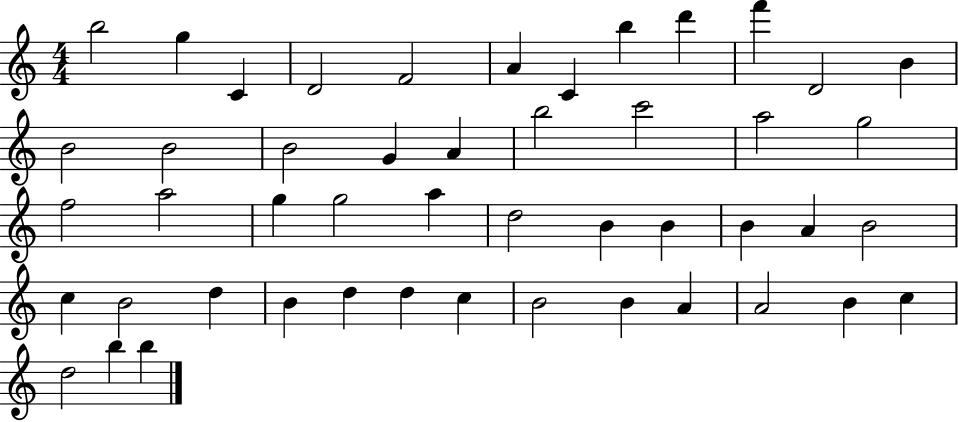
B5/h G5/q C4/q D4/h F4/h A4/q C4/q B5/q D6/q F6/q D4/h B4/q B4/h B4/h B4/h G4/q A4/q B5/h C6/h A5/h G5/h F5/h A5/h G5/q G5/h A5/q D5/h B4/q B4/q B4/q A4/q B4/h C5/q B4/h D5/q B4/q D5/q D5/q C5/q B4/h B4/q A4/q A4/h B4/q C5/q D5/h B5/q B5/q